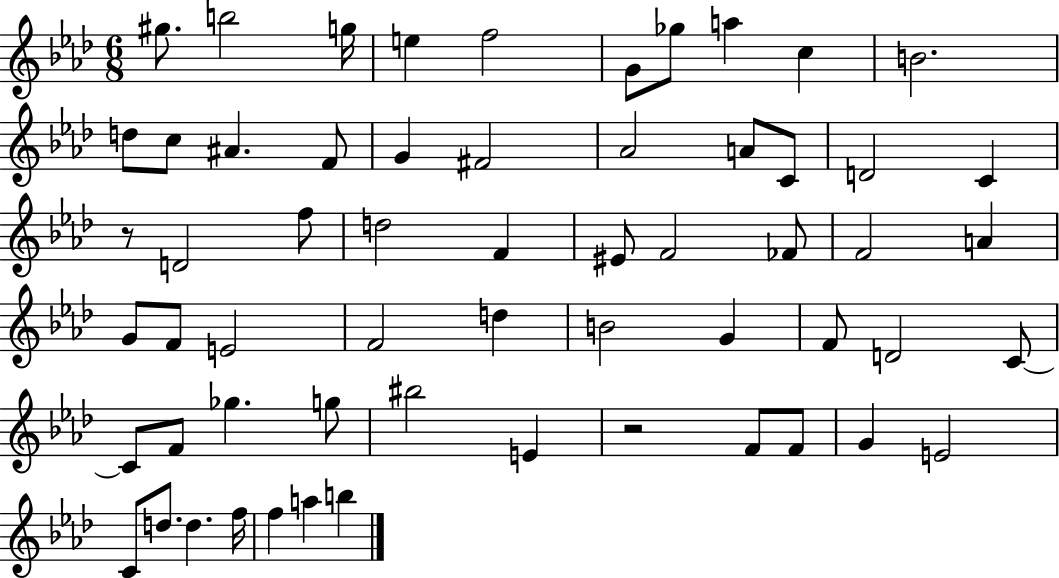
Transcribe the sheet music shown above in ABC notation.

X:1
T:
M:6/8
L:1/8
K:Ab
^g3/2 =b4 =g/2 | =e2 f4 | G _g =a2 c2 | =B6 |
=d c ^A3 F | G2 ^F4 | A4 =A C | =D4 C2 |
z =D4 f | =d4 F2 | ^E F4 _F | F4 =A2 |
G F =E4 | F4 =d2 | =B4 G2 | F =D4 C- |
C F _g3 =g | ^b4 =E2 | z4 F F | G2 =E4 |
C =d3/2 =d3 f/2 | f2 =a2 =b2 |]